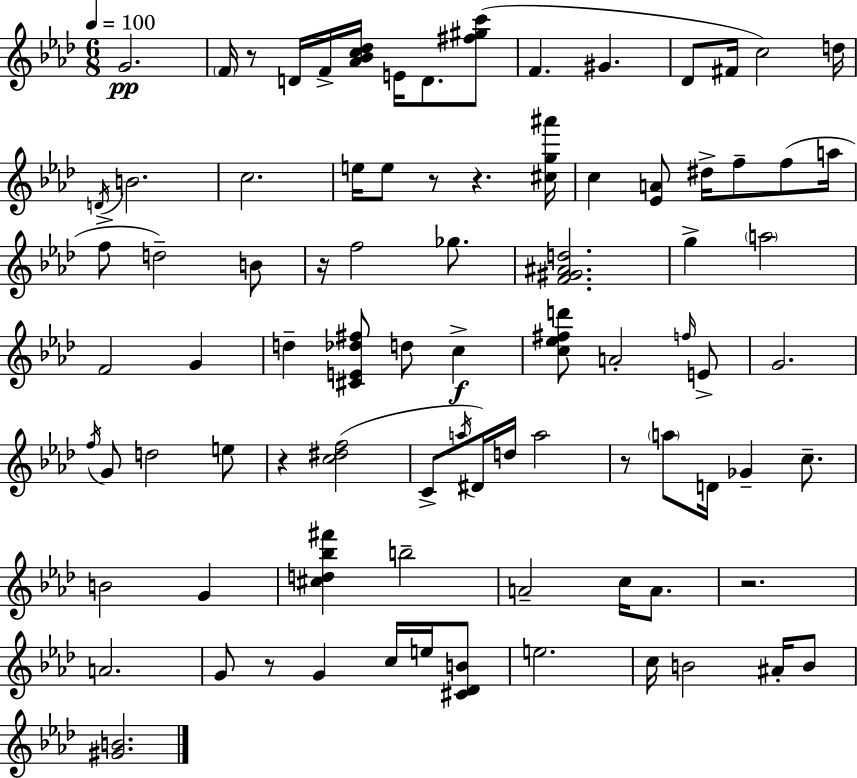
G4/h. F4/s R/e D4/s F4/s [Ab4,Bb4,C5,Db5]/s E4/s D4/e. [F#5,G#5,C6]/e F4/q. G#4/q. Db4/e F#4/s C5/h D5/s {D4/s} B4/h. C5/h. E5/s E5/e R/e R/q. [C#5,G5,A#6]/s C5/q [Eb4,A4]/e D#5/s F5/e F5/e A5/s F5/e D5/h B4/e R/s F5/h Gb5/e. [F4,G#4,A#4,D5]/h. G5/q A5/h F4/h G4/q D5/q [C#4,E4,Db5,F#5]/e D5/e C5/q [C5,Eb5,F#5,D6]/e A4/h {F5/s} E4/e G4/h. {F5/s} G4/e D5/h E5/e R/q [C5,D#5,F5]/h C4/e {A5/s} D#4/s D5/s A5/h R/e A5/e D4/s Gb4/q C5/e. B4/h G4/q [C#5,D5,Bb5,F#6]/q B5/h A4/h C5/s A4/e. R/h. A4/h. G4/e R/e G4/q C5/s E5/s [C#4,Db4,B4]/e E5/h. C5/s B4/h A#4/s B4/e [G#4,B4]/h.